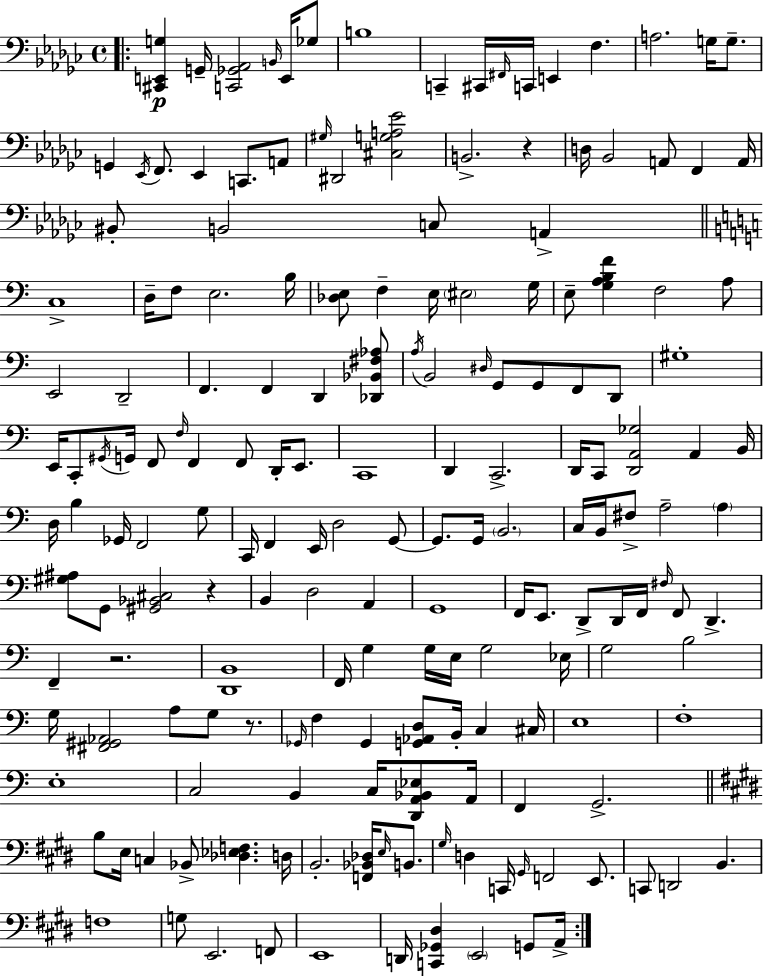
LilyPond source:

{
  \clef bass
  \time 4/4
  \defaultTimeSignature
  \key ees \minor
  \repeat volta 2 { \bar ".|:" <cis, e, g>4\p g,16-- <c, ges, aes,>2 \grace { b,16 } e,16 ges8 | b1 | c,4-- cis,16 \grace { fis,16 } c,16 e,4 f4. | a2. g16 g8.-- | \break g,4 \acciaccatura { ees,16 } f,8. ees,4 c,8. a,8 | \grace { gis16 } dis,2 <cis g a ees'>2 | b,2.-> r4 | d16 bes,2 a,8 f,4 a,16 | \break bis,8-. b,2 c8 a,4-> | \bar "||" \break \key a \minor c1-> | d16-- f8 e2. b16 | <des e>8 f4-- e16 \parenthesize eis2 g16 | e8-- <g a b f'>4 f2 a8 | \break e,2 d,2-- | f,4. f,4 d,4 <des, bes, fis aes>8 | \acciaccatura { a16 } b,2 \grace { dis16 } g,8 g,8 f,8 d,8 | gis1-. | \break e,16 c,8-. \acciaccatura { gis,16 } g,16 f,8 \grace { f16 } f,4 f,8 d,16-. e,8. | c,1 | d,4 c,2.-> | d,16 c,8 <d, a, ges>2 a,4 b,16 | \break d16 b4 ges,16 f,2 g8 | c,16 f,4 e,16 d2 g,8~ | g,8. g,16 \parenthesize b,2. | c16 b,16 fis8-> a2-- \parenthesize a4 | \break <gis ais>8 g,8 <gis, bes, cis>2 r4 | b,4 d2 a,4 | g,1 | f,16 e,8. d,8-> d,16 f,16 \grace { fis16 } f,8 d,4.-> | \break f,4-- r2. | <d, b,>1 | f,16 g4 g16 e16 g2 ees16 | g2 b2 | \break g16 <fis, gis, aes,>2 a8 g8 r8. | \grace { ges,16 } f4 ges,4 <g, aes, d>8 b,16-. c4 cis16 | e1 | f1-. | \break e1-. | c2 b,4 c16 <d, a, bes, ees>8 a,16 | f,4 g,2.-> | \bar "||" \break \key e \major b8 e16 c4 bes,8-> <des ees f>4. d16 | b,2.-. <f, bes, des>16 \grace { e16 } b,8. | \grace { gis16 } d4 c,16 \grace { gis,16 } f,2 e,8. | c,8 d,2 b,4. | \break f1 | g8 e,2. f,8 | e,1 | d,16 <c, ges, dis>4 \parenthesize e,2 g,8 a,16-> | \break }
}